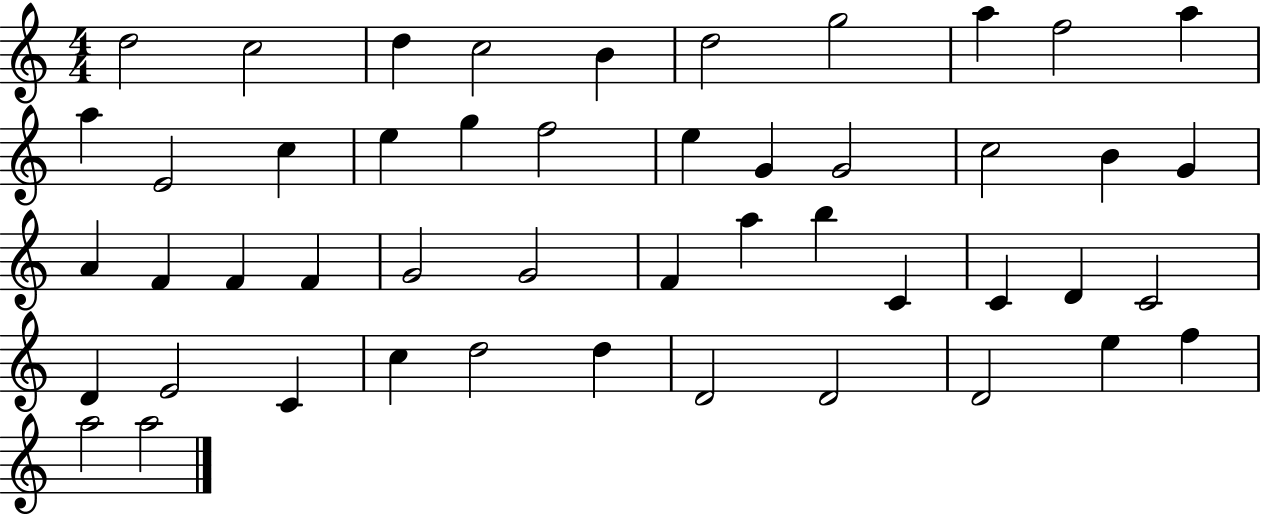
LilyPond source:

{
  \clef treble
  \numericTimeSignature
  \time 4/4
  \key c \major
  d''2 c''2 | d''4 c''2 b'4 | d''2 g''2 | a''4 f''2 a''4 | \break a''4 e'2 c''4 | e''4 g''4 f''2 | e''4 g'4 g'2 | c''2 b'4 g'4 | \break a'4 f'4 f'4 f'4 | g'2 g'2 | f'4 a''4 b''4 c'4 | c'4 d'4 c'2 | \break d'4 e'2 c'4 | c''4 d''2 d''4 | d'2 d'2 | d'2 e''4 f''4 | \break a''2 a''2 | \bar "|."
}